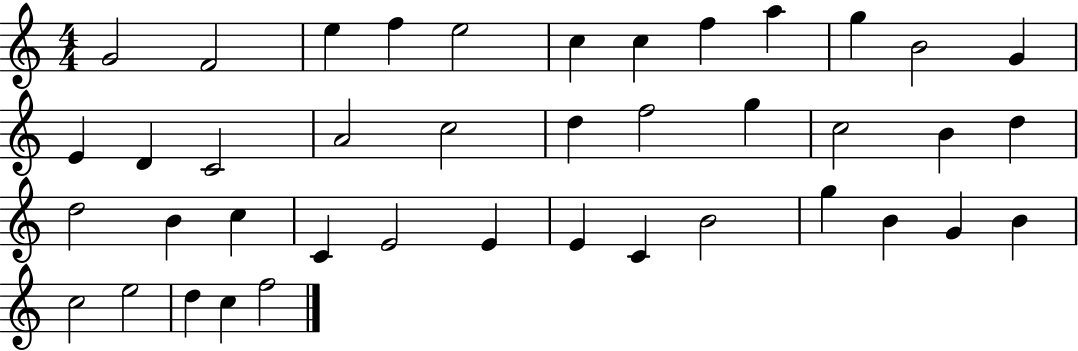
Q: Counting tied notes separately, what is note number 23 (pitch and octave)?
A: D5